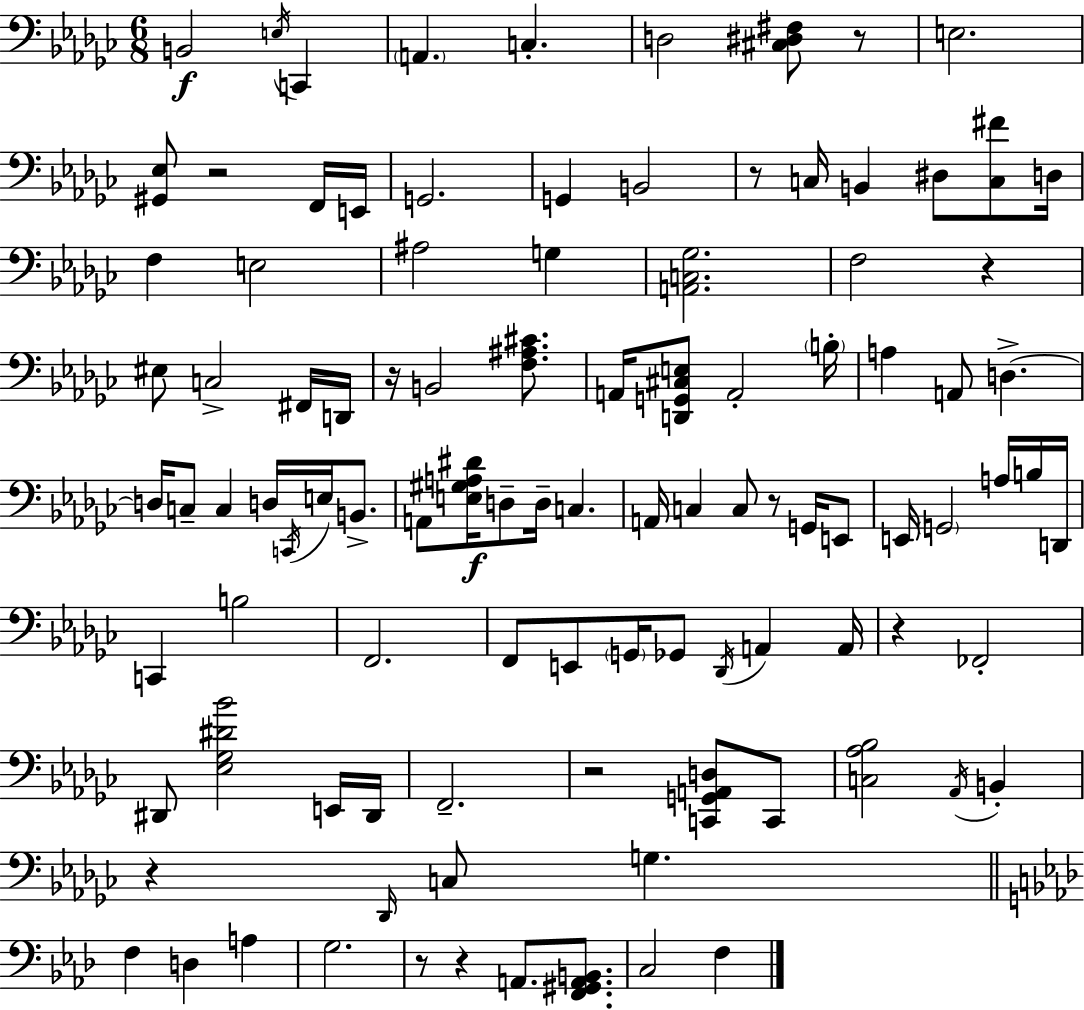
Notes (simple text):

B2/h {E3/s} C2/q A2/q. C3/q. D3/h [C#3,D#3,F#3]/e R/e E3/h. [G#2,Eb3]/e R/h F2/s E2/s G2/h. G2/q B2/h R/e C3/s B2/q D#3/e [C3,F#4]/e D3/s F3/q E3/h A#3/h G3/q [A2,C3,Gb3]/h. F3/h R/q E#3/e C3/h F#2/s D2/s R/s B2/h [F3,A#3,C#4]/e. A2/s [D2,G2,C#3,E3]/e A2/h B3/s A3/q A2/e D3/q. D3/s C3/e C3/q D3/s {C2/s} E3/s B2/e. A2/e [E3,G#3,A3,D#4]/s D3/e D3/s C3/q. A2/s C3/q C3/e R/e G2/s E2/e E2/s G2/h A3/s B3/s D2/s C2/q B3/h F2/h. F2/e E2/e G2/s Gb2/e {Db2/s} A2/q A2/s R/q Fb2/h D#2/e [Eb3,Gb3,D#4,Bb4]/h E2/s D#2/s F2/h. R/h [C2,G2,A2,D3]/e C2/e [C3,Ab3,Bb3]/h {Ab2/s} B2/q R/q {Db2/s} C3/e G3/q. F3/q D3/q A3/q G3/h. R/e R/q A2/e. [F2,G#2,A2,B2]/e. C3/h F3/q